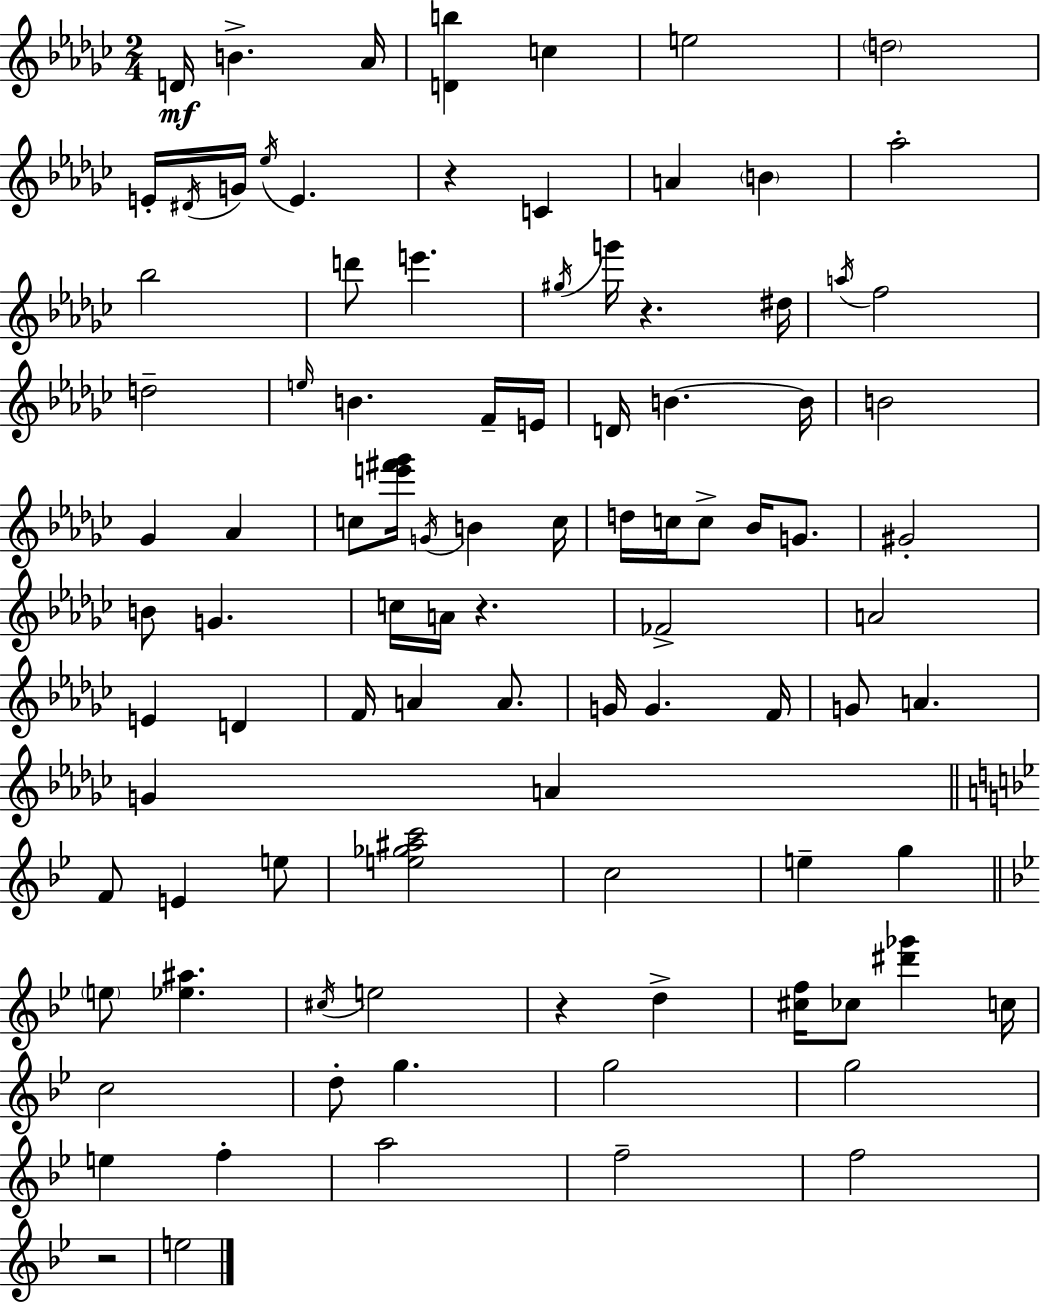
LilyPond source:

{
  \clef treble
  \numericTimeSignature
  \time 2/4
  \key ees \minor
  d'16\mf b'4.-> aes'16 | <d' b''>4 c''4 | e''2 | \parenthesize d''2 | \break e'16-. \acciaccatura { dis'16 } g'16 \acciaccatura { ees''16 } e'4. | r4 c'4 | a'4 \parenthesize b'4 | aes''2-. | \break bes''2 | d'''8 e'''4. | \acciaccatura { gis''16 } g'''16 r4. dis''16 | \acciaccatura { a''16 } f''2 | \break d''2-- | \grace { e''16 } b'4. f'16-- e'16 | d'16 b'4.~ b'16 | b'2 | \break ges'4 aes'4 | c''8 <e''' fis''' ges'''>16 \acciaccatura { g'16 } b'4 c''16 | d''16 c''16 c''8-> bes'16 g'8. | gis'2-. | \break b'8 g'4. | c''16 a'16 r4. | fes'2-> | a'2 | \break e'4 d'4 | f'16 a'4 a'8. | g'16 g'4. f'16 | g'8 a'4. | \break g'4 a'4 | \bar "||" \break \key g \minor f'8 e'4 e''8 | <e'' ges'' ais'' c'''>2 | c''2 | e''4-- g''4 | \break \bar "||" \break \key bes \major \parenthesize e''8 <ees'' ais''>4. | \acciaccatura { cis''16 } e''2 | r4 d''4-> | <cis'' f''>16 ces''8 <dis''' ges'''>4 c''16 | \break c''2 | d''8-. g''4. | g''2 | g''2 | \break e''4 f''4-. | a''2 | f''2-- | f''2 | \break r2 | e''2 | \bar "|."
}